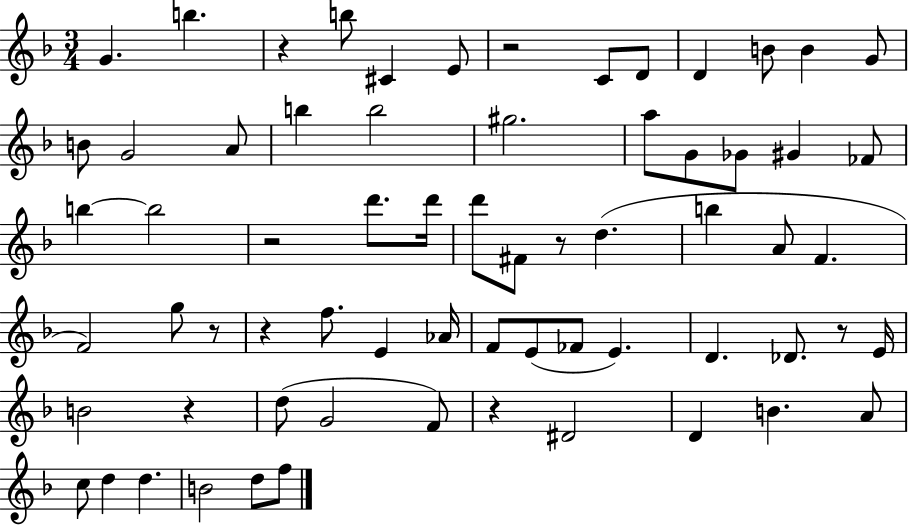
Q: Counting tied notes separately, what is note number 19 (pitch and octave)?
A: G4